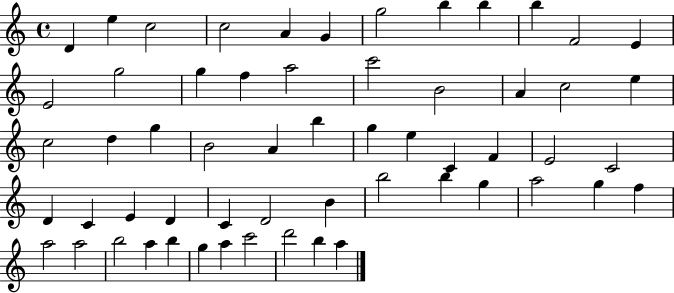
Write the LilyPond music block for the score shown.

{
  \clef treble
  \time 4/4
  \defaultTimeSignature
  \key c \major
  d'4 e''4 c''2 | c''2 a'4 g'4 | g''2 b''4 b''4 | b''4 f'2 e'4 | \break e'2 g''2 | g''4 f''4 a''2 | c'''2 b'2 | a'4 c''2 e''4 | \break c''2 d''4 g''4 | b'2 a'4 b''4 | g''4 e''4 c'4 f'4 | e'2 c'2 | \break d'4 c'4 e'4 d'4 | c'4 d'2 b'4 | b''2 b''4 g''4 | a''2 g''4 f''4 | \break a''2 a''2 | b''2 a''4 b''4 | g''4 a''4 c'''2 | d'''2 b''4 a''4 | \break \bar "|."
}